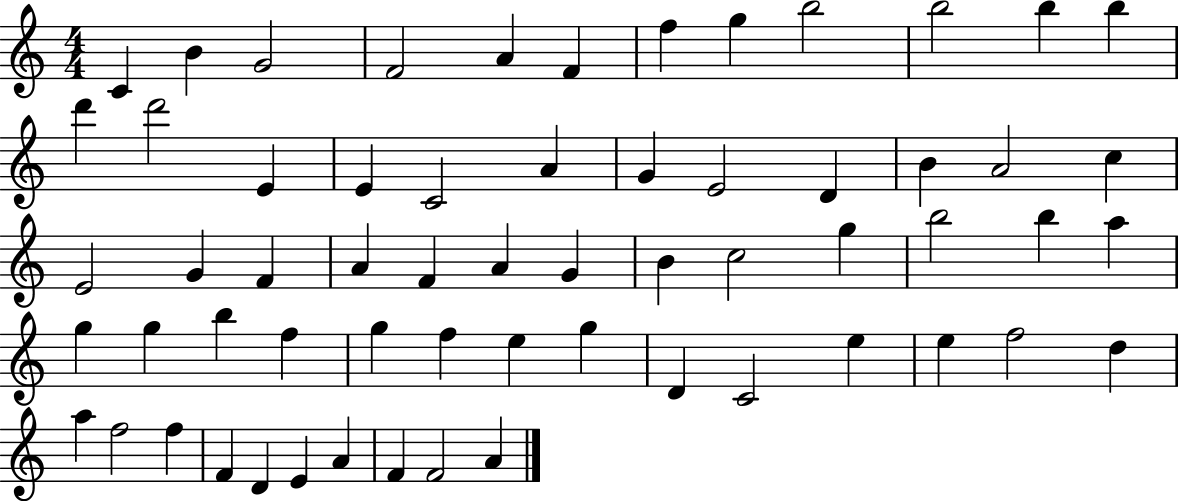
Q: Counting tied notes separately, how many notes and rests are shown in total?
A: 61